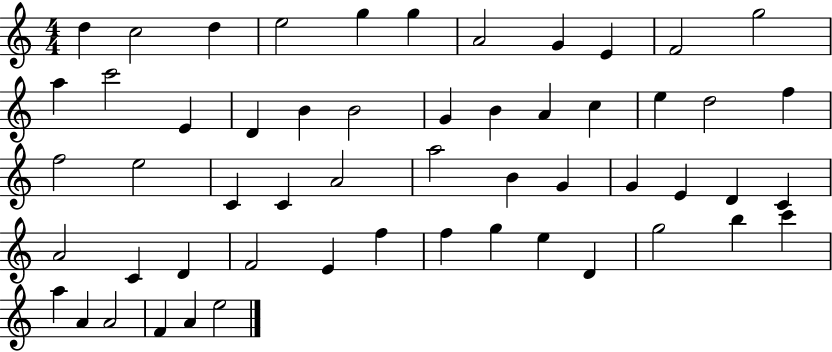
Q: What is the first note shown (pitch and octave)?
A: D5